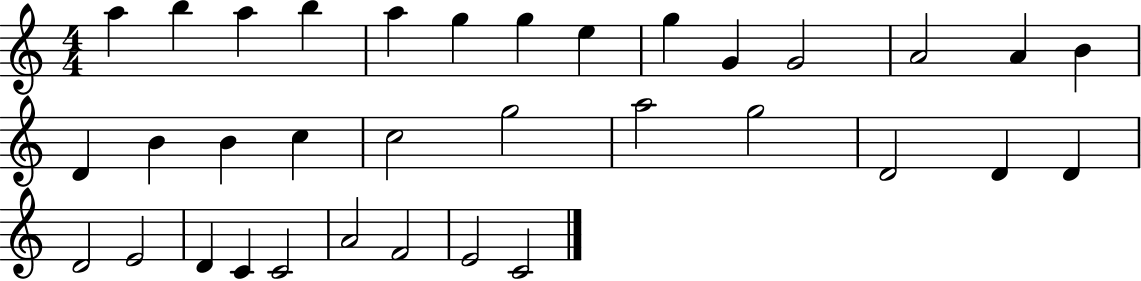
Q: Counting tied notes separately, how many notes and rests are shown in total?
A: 34